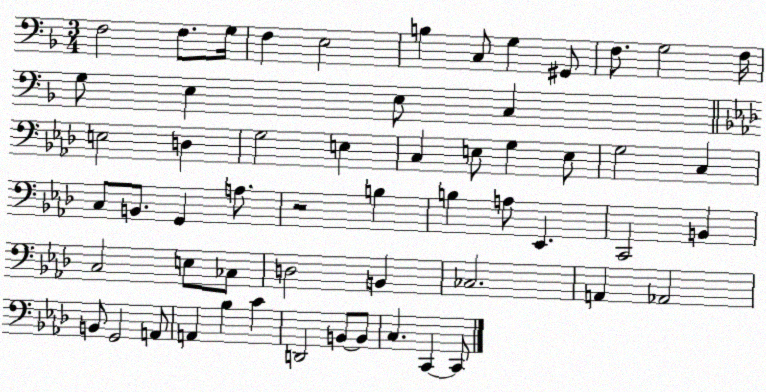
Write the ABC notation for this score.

X:1
T:
M:3/4
L:1/8
K:F clef=bass
F,4 F,3/2 G,/2 | F,2 E,4 | =B,2 C, G,2 ^G,, | F,3/2 G,4 F,/2 |
G, E,2 E, C,2 ||
K:Fm clef=bass
=E,4 =D,2 | G,4 =E,2 | C,2 =E, G,2 =E, | G,4 C,2 |
C, =B,,3/2 G,,2 =A,3/2 | z4 =B,2 | =B,2 =A, E,,3 | C,,4 =B,,2 |
C,4 =E, _C, | =D,4 =B,,2 | _C,6 | =A,,2 _A,,4 |
=B,, G,,4 =A,, | =A,,2 B,2 C2 | =D,,4 =B,,- =B,, | C,3 C,,2- C,, |]